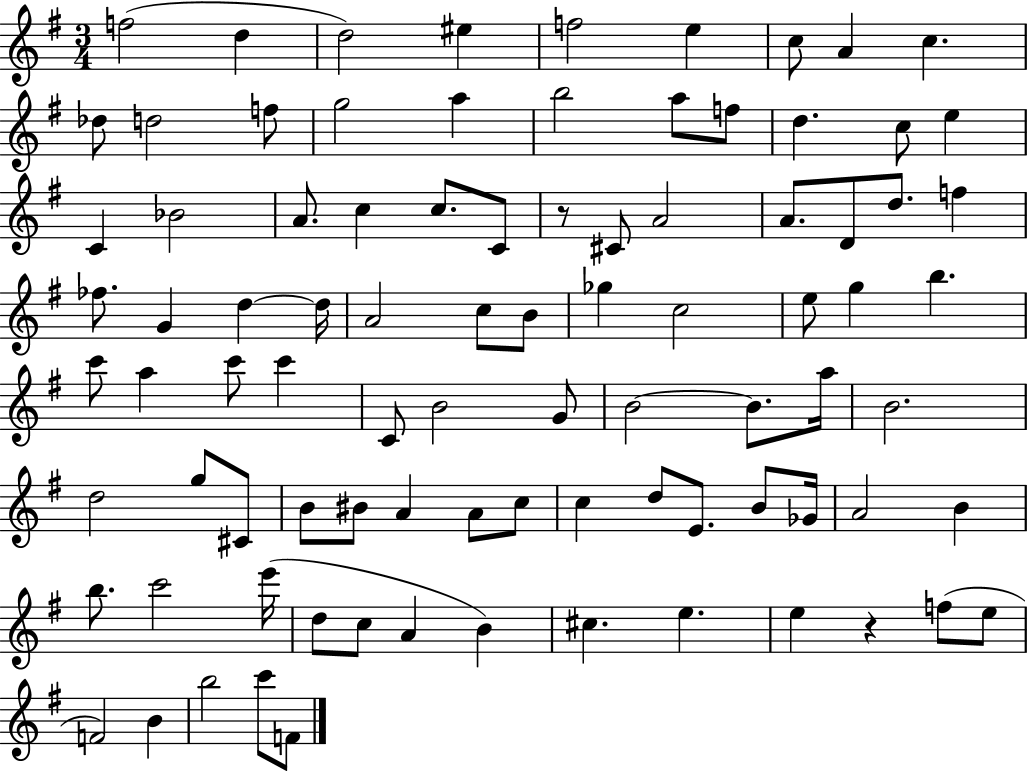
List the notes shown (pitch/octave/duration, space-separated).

F5/h D5/q D5/h E#5/q F5/h E5/q C5/e A4/q C5/q. Db5/e D5/h F5/e G5/h A5/q B5/h A5/e F5/e D5/q. C5/e E5/q C4/q Bb4/h A4/e. C5/q C5/e. C4/e R/e C#4/e A4/h A4/e. D4/e D5/e. F5/q Fb5/e. G4/q D5/q D5/s A4/h C5/e B4/e Gb5/q C5/h E5/e G5/q B5/q. C6/e A5/q C6/e C6/q C4/e B4/h G4/e B4/h B4/e. A5/s B4/h. D5/h G5/e C#4/e B4/e B#4/e A4/q A4/e C5/e C5/q D5/e E4/e. B4/e Gb4/s A4/h B4/q B5/e. C6/h E6/s D5/e C5/e A4/q B4/q C#5/q. E5/q. E5/q R/q F5/e E5/e F4/h B4/q B5/h C6/e F4/e